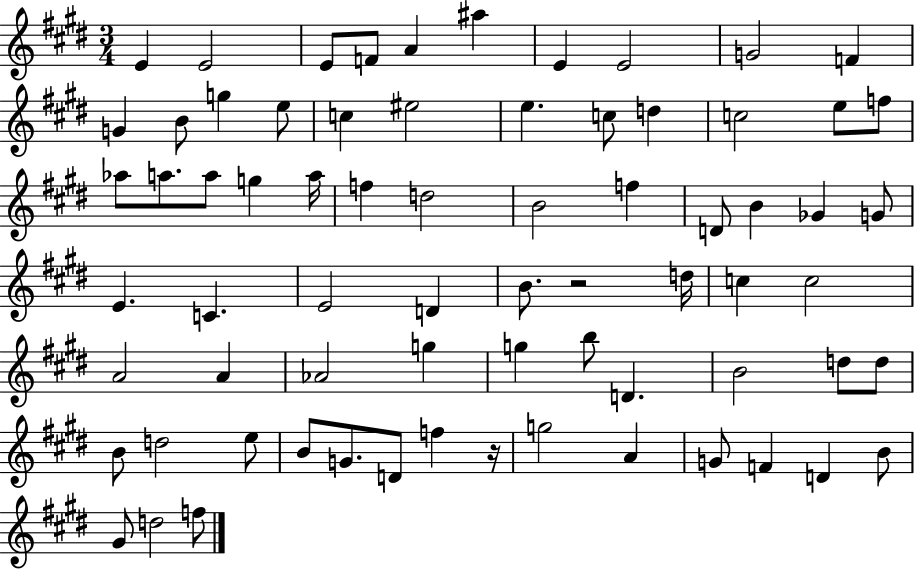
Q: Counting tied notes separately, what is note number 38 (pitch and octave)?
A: E4